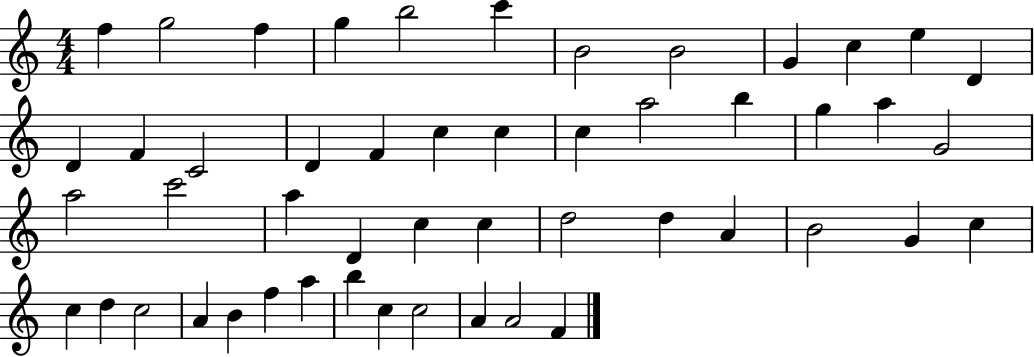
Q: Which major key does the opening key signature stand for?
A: C major